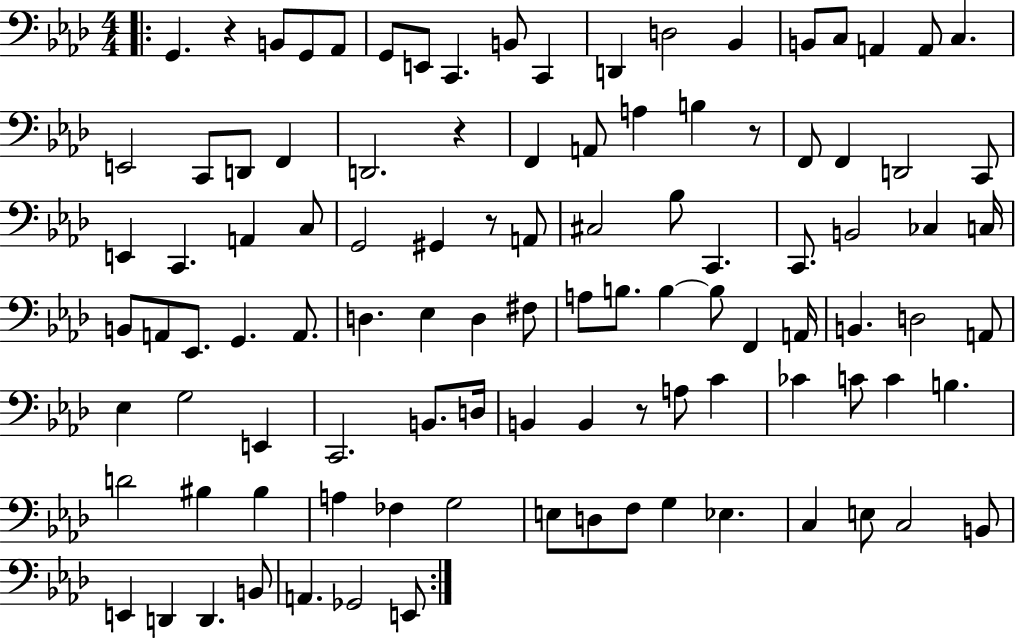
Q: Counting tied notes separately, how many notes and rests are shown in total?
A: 103